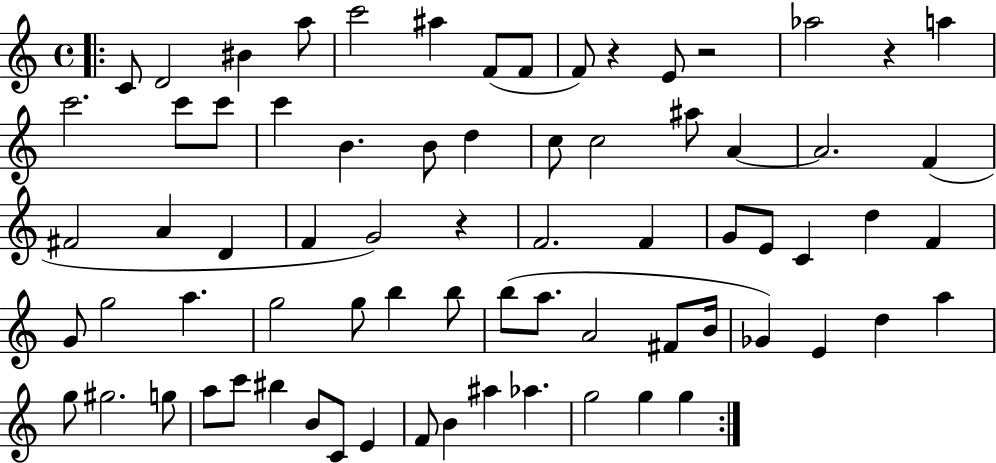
C4/e D4/h B#4/q A5/e C6/h A#5/q F4/e F4/e F4/e R/q E4/e R/h Ab5/h R/q A5/q C6/h. C6/e C6/e C6/q B4/q. B4/e D5/q C5/e C5/h A#5/e A4/q A4/h. F4/q F#4/h A4/q D4/q F4/q G4/h R/q F4/h. F4/q G4/e E4/e C4/q D5/q F4/q G4/e G5/h A5/q. G5/h G5/e B5/q B5/e B5/e A5/e. A4/h F#4/e B4/s Gb4/q E4/q D5/q A5/q G5/e G#5/h. G5/e A5/e C6/e B#5/q B4/e C4/e E4/q F4/e B4/q A#5/q Ab5/q. G5/h G5/q G5/q